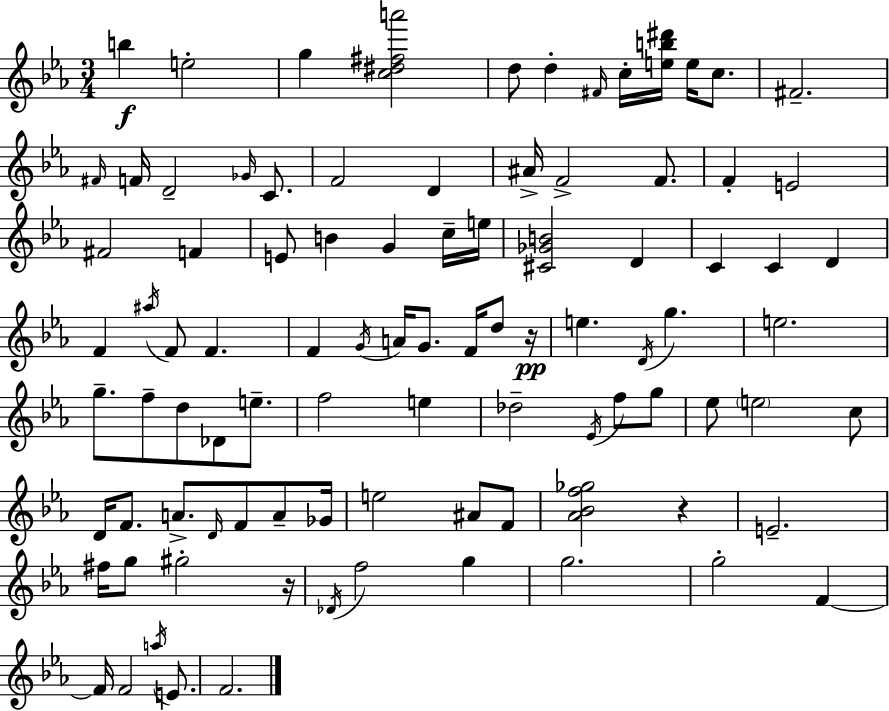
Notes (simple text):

B5/q E5/h G5/q [C5,D#5,F#5,A6]/h D5/e D5/q {F#4/s} C5/s [E5,B5,D#6]/s E5/s C5/e. F#4/h. {F#4/s} F4/s D4/h {Gb4/s} C4/e. F4/h D4/q A#4/s F4/h F4/e. F4/q E4/h F#4/h F4/q E4/e B4/q G4/q C5/s E5/s [C#4,Gb4,B4]/h D4/q C4/q C4/q D4/q F4/q {A#5/s} F4/e F4/q. F4/q {G4/s} A4/s G4/e. F4/s D5/e R/s E5/q. {D4/s} G5/q. E5/h. G5/e. F5/e D5/e Db4/e E5/e. F5/h E5/q Db5/h {Eb4/s} F5/e G5/e Eb5/e E5/h C5/e D4/s F4/e. A4/e. {D4/s} F4/e A4/e Gb4/s E5/h A#4/e F4/e [Ab4,Bb4,F5,Gb5]/h R/q E4/h. F#5/s G5/e G#5/h R/s {Db4/s} F5/h G5/q G5/h. G5/h F4/q F4/s F4/h {A5/s} E4/e. F4/h.